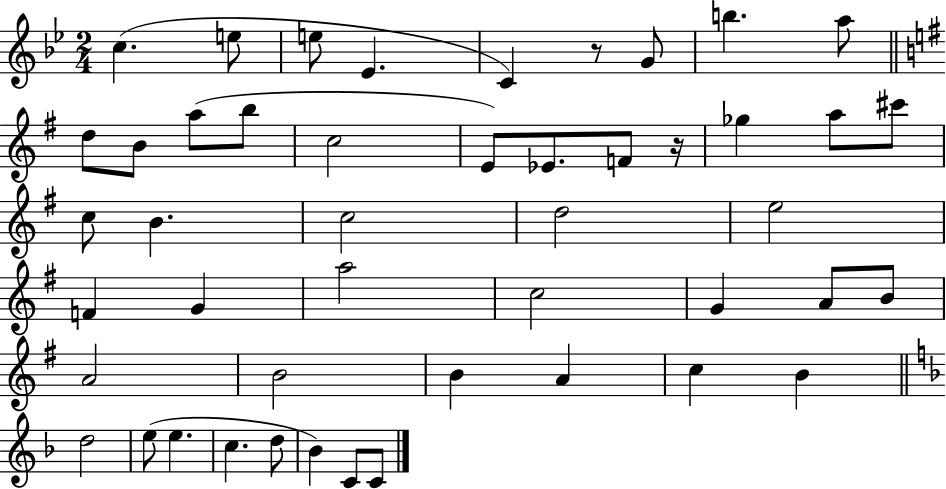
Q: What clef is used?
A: treble